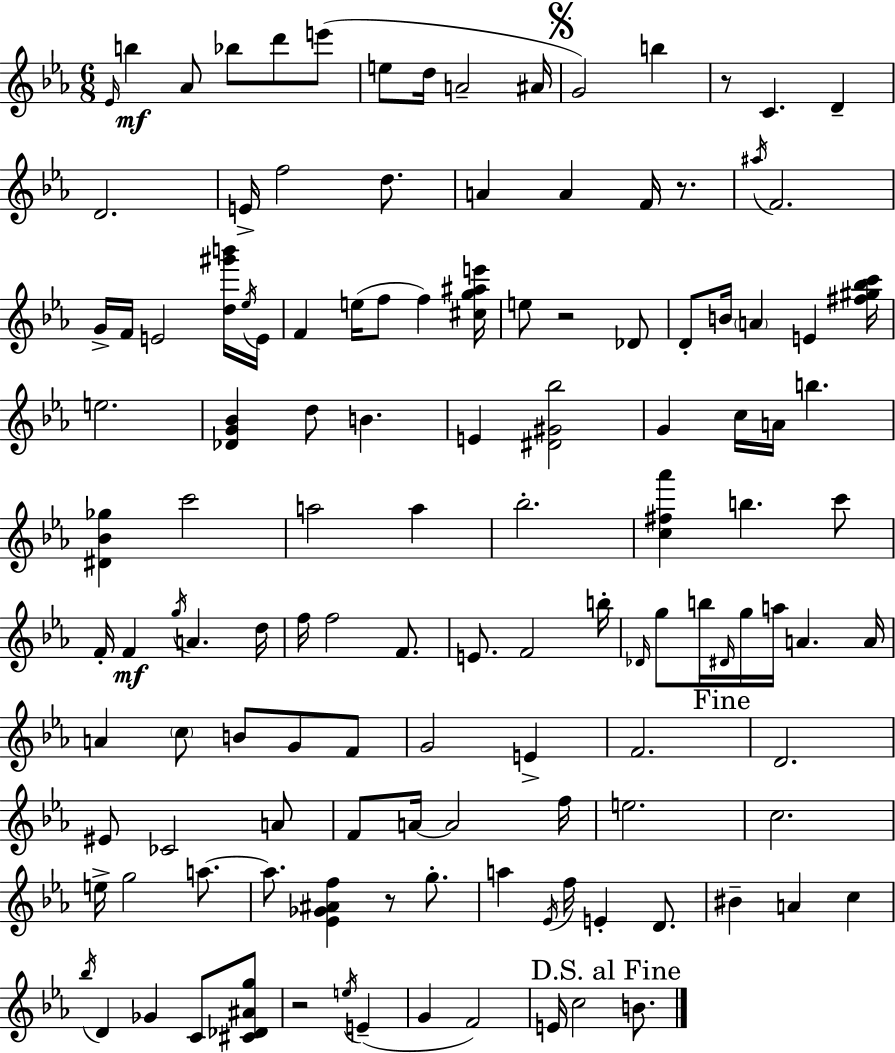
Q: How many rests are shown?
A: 5